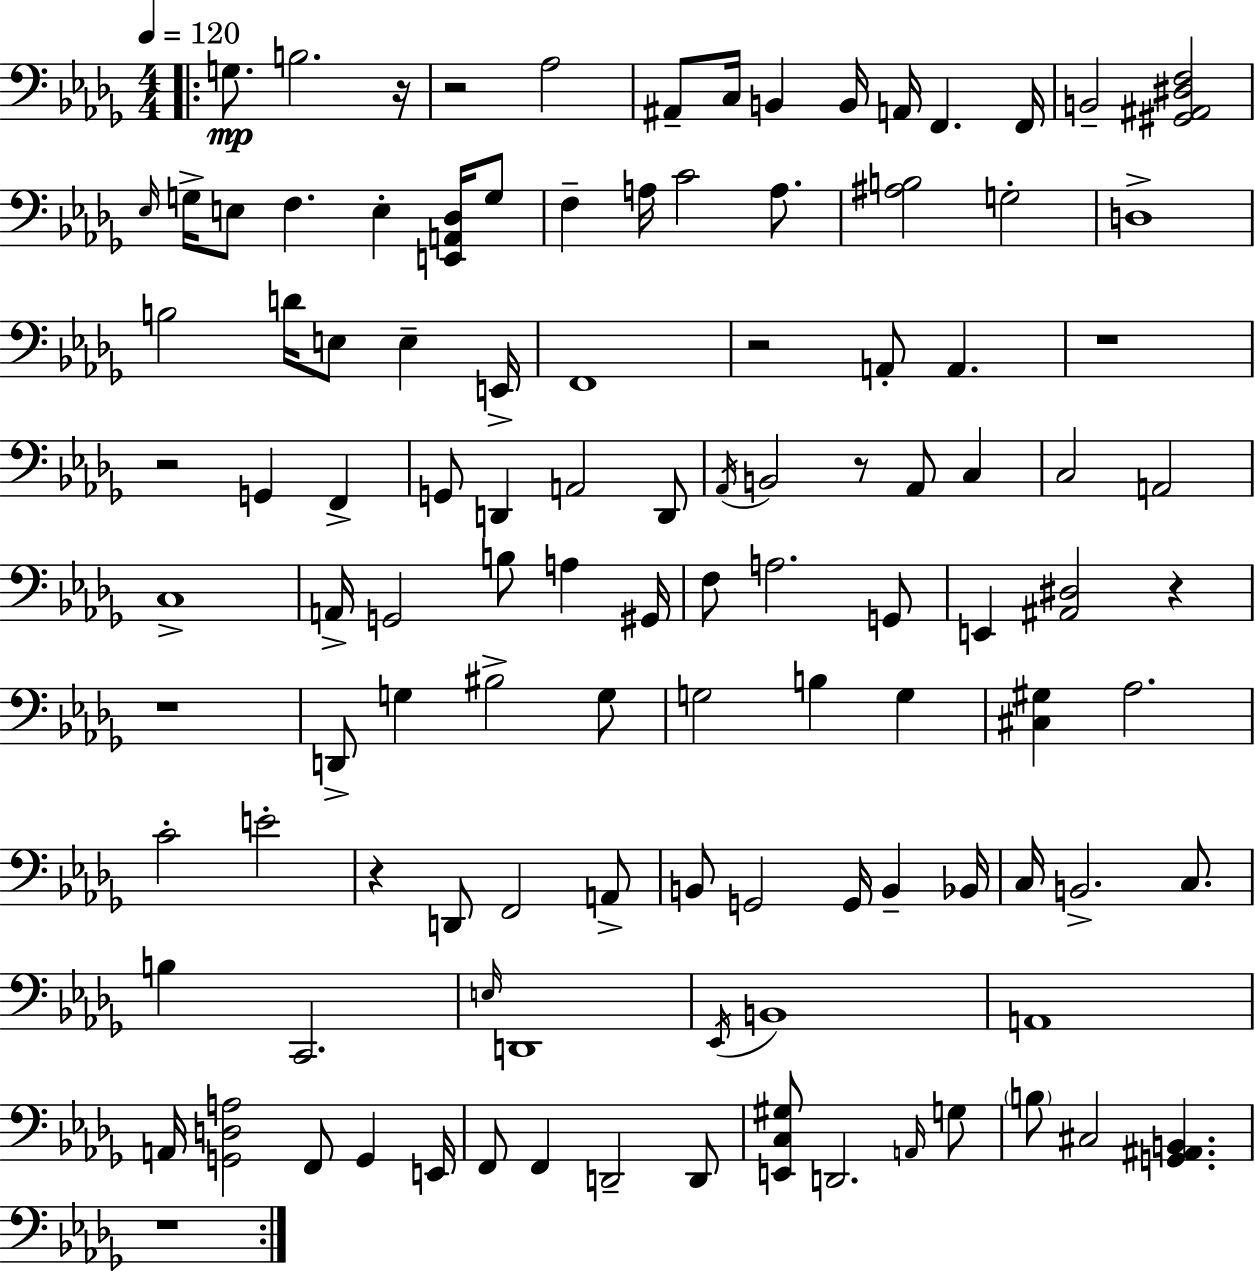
{
  \clef bass
  \numericTimeSignature
  \time 4/4
  \key bes \minor
  \tempo 4 = 120
  \repeat volta 2 { \bar ".|:" g8.\mp b2. r16 | r2 aes2 | ais,8-- c16 b,4 b,16 a,16 f,4. f,16 | b,2-- <gis, ais, dis f>2 | \break \grace { ees16 } g16-> e8 f4. e4-. <e, a, des>16 g8 | f4-- a16 c'2 a8. | <ais b>2 g2-. | d1-> | \break b2 d'16 e8 e4-- e,16-> | f,1 | r2 a,8-. a,4. | r1 | \break r2 g,4 f,4-> | g,8 d,4 a,2 d,8 | \acciaccatura { aes,16 } b,2 r8 aes,8 c4 | c2 a,2 | \break c1-> | a,16-> g,2 b8 a4 gis,16 | f8 a2. g,8 | e,4 <ais, dis>2 r4 | \break r1 | d,8-> g4 bis2-> g8 | g2 b4 g4 | <cis gis>4 aes2. | \break c'2-. e'2-. | r4 d,8 f,2 a,8-> | b,8 g,2 g,16 b,4-- bes,16 | c16 b,2.-> c8. | \break b4 c,2. | \grace { e16 } d,1 | \acciaccatura { ees,16 } b,1 | a,1 | \break a,16 <g, d a>2 f,8 g,4 e,16 | f,8 f,4 d,2-- d,8 | <e, c gis>8 d,2. \grace { a,16 } g8 | \parenthesize b8 cis2 <g, ais, b,>4. | \break r1 | }
}